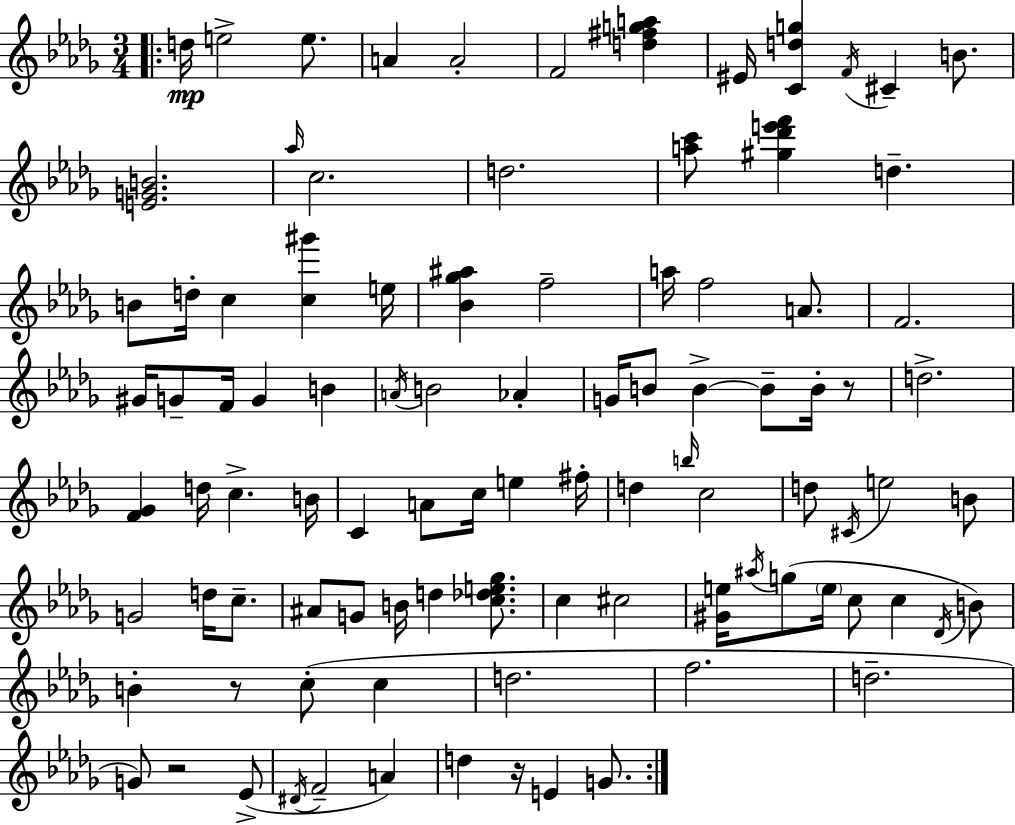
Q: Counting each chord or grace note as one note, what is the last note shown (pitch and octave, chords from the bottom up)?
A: G4